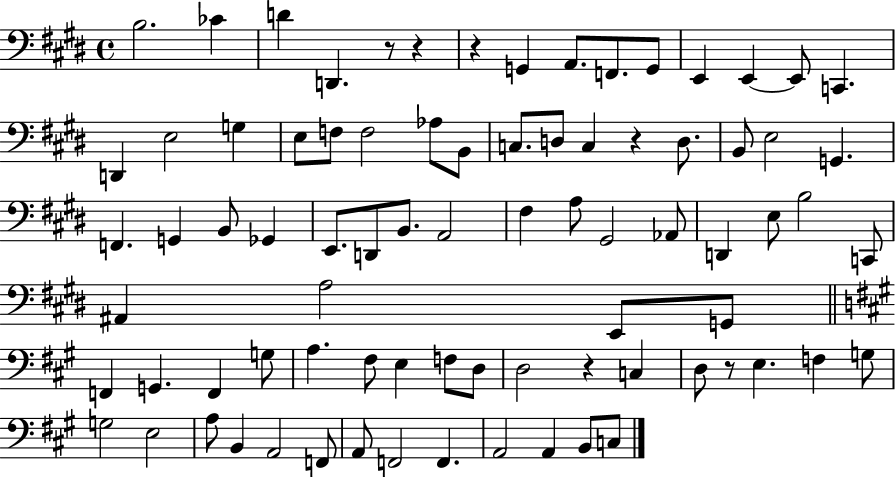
B3/h. Cb4/q D4/q D2/q. R/e R/q R/q G2/q A2/e. F2/e. G2/e E2/q E2/q E2/e C2/q. D2/q E3/h G3/q E3/e F3/e F3/h Ab3/e B2/e C3/e. D3/e C3/q R/q D3/e. B2/e E3/h G2/q. F2/q. G2/q B2/e Gb2/q E2/e. D2/e B2/e. A2/h F#3/q A3/e G#2/h Ab2/e D2/q E3/e B3/h C2/e A#2/q A3/h E2/e G2/e F2/q G2/q. F2/q G3/e A3/q. F#3/e E3/q F3/e D3/e D3/h R/q C3/q D3/e R/e E3/q. F3/q G3/e G3/h E3/h A3/e B2/q A2/h F2/e A2/e F2/h F2/q. A2/h A2/q B2/e C3/e